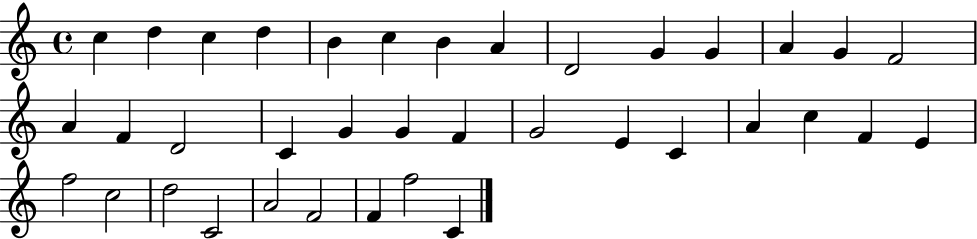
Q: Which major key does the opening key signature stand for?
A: C major